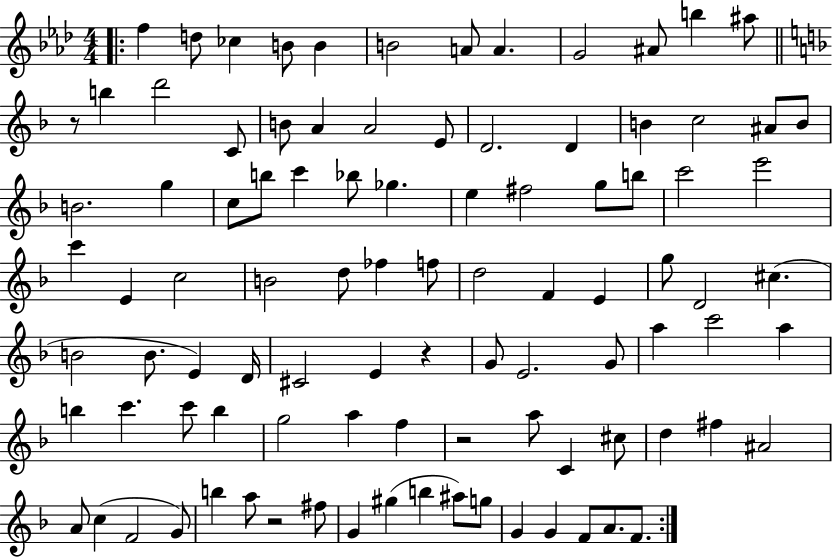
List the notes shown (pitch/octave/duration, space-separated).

F5/q D5/e Cb5/q B4/e B4/q B4/h A4/e A4/q. G4/h A#4/e B5/q A#5/e R/e B5/q D6/h C4/e B4/e A4/q A4/h E4/e D4/h. D4/q B4/q C5/h A#4/e B4/e B4/h. G5/q C5/e B5/e C6/q Bb5/e Gb5/q. E5/q F#5/h G5/e B5/e C6/h E6/h C6/q E4/q C5/h B4/h D5/e Fb5/q F5/e D5/h F4/q E4/q G5/e D4/h C#5/q. B4/h B4/e. E4/q D4/s C#4/h E4/q R/q G4/e E4/h. G4/e A5/q C6/h A5/q B5/q C6/q. C6/e B5/q G5/h A5/q F5/q R/h A5/e C4/q C#5/e D5/q F#5/q A#4/h A4/e C5/q F4/h G4/e B5/q A5/e R/h F#5/e G4/q G#5/q B5/q A#5/e G5/e G4/q G4/q F4/e A4/e. F4/e.